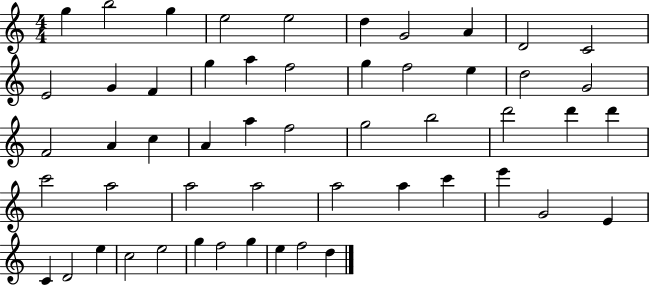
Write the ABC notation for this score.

X:1
T:
M:4/4
L:1/8
K:C
g2 b4 g2 | e4 e4 | d2 G4 A2 | D4 C4 |
E4 G2 F2 | g2 a2 f4 | g2 f4 e2 | d4 G4 |
F4 A2 c2 | A2 a2 f4 | g4 b4 | d'4 d'2 d'2 |
c'4 a4 | a4 a4 | a4 a2 c'2 | e'2 G4 E2 |
C2 D4 e2 | c4 e4 | g2 f4 g2 | e2 f4 d2 |]